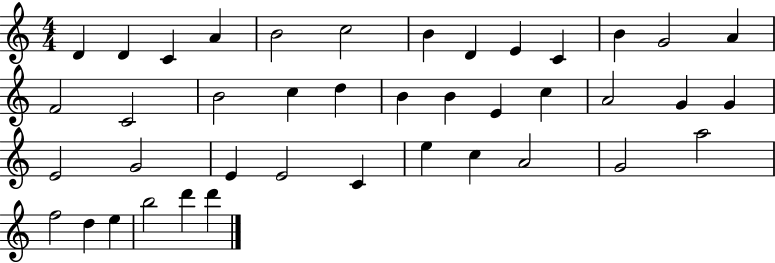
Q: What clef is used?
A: treble